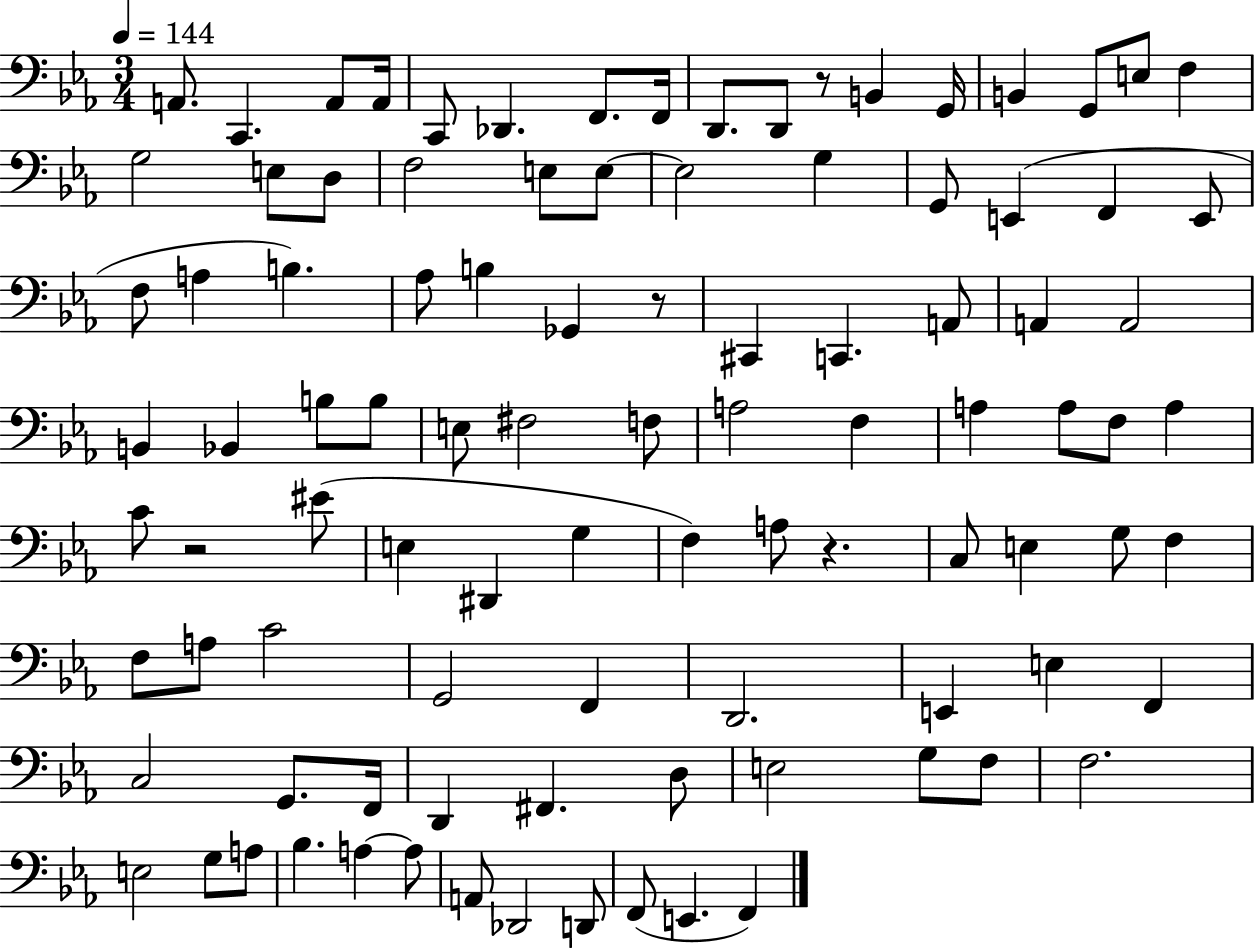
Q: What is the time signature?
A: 3/4